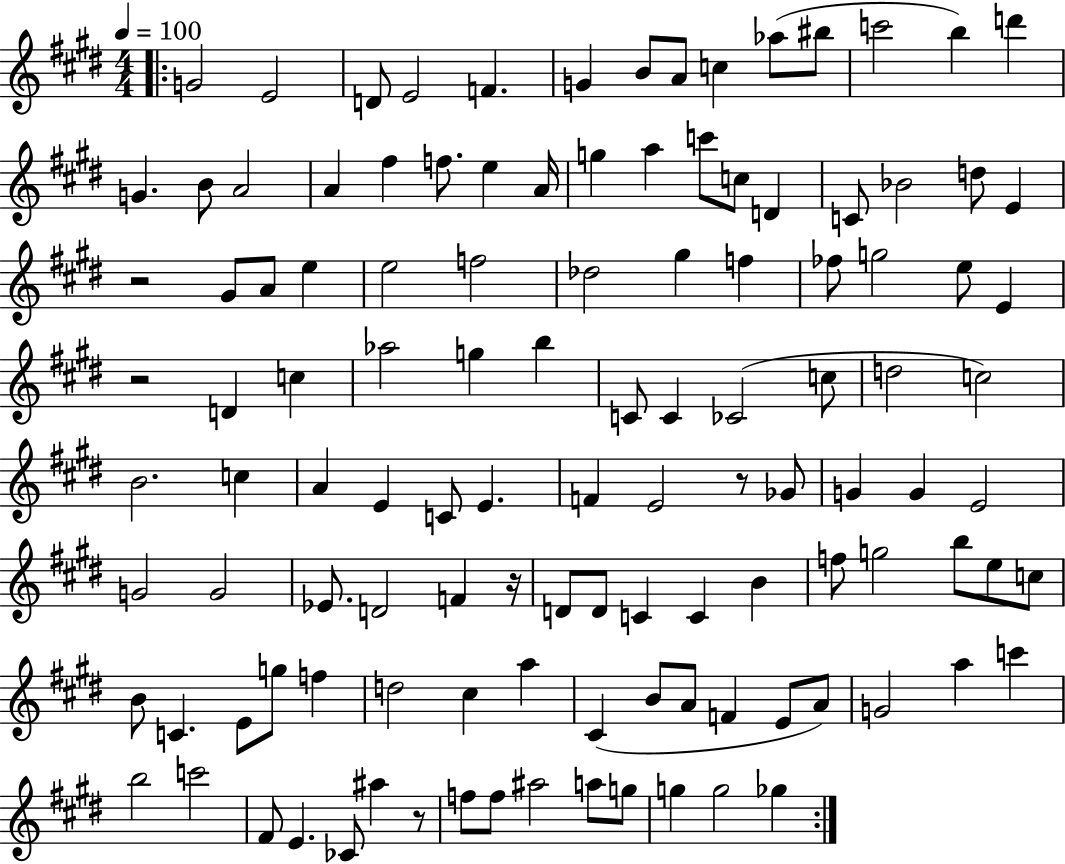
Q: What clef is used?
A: treble